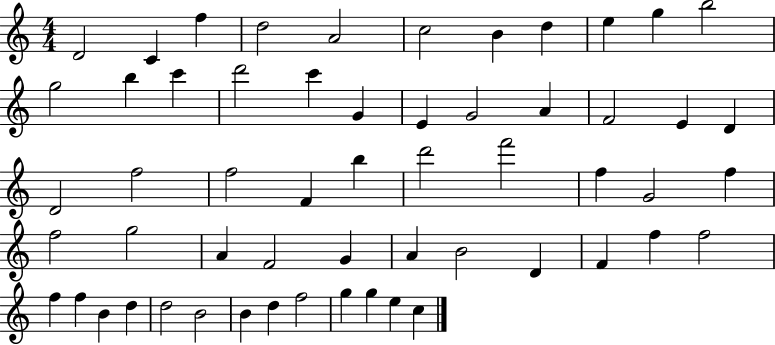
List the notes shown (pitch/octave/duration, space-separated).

D4/h C4/q F5/q D5/h A4/h C5/h B4/q D5/q E5/q G5/q B5/h G5/h B5/q C6/q D6/h C6/q G4/q E4/q G4/h A4/q F4/h E4/q D4/q D4/h F5/h F5/h F4/q B5/q D6/h F6/h F5/q G4/h F5/q F5/h G5/h A4/q F4/h G4/q A4/q B4/h D4/q F4/q F5/q F5/h F5/q F5/q B4/q D5/q D5/h B4/h B4/q D5/q F5/h G5/q G5/q E5/q C5/q